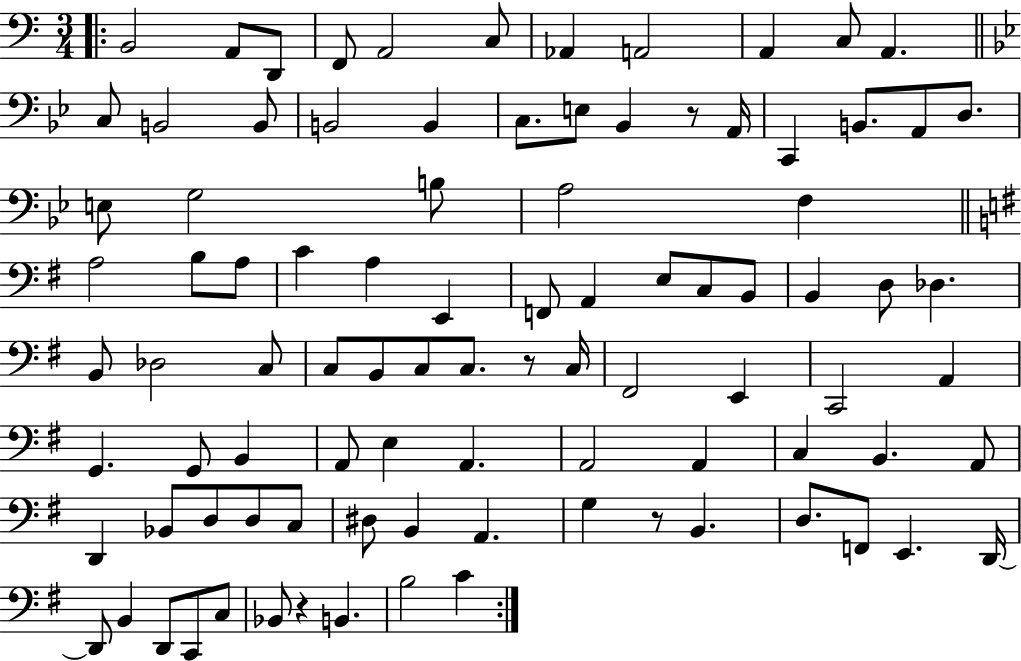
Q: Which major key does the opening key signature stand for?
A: C major